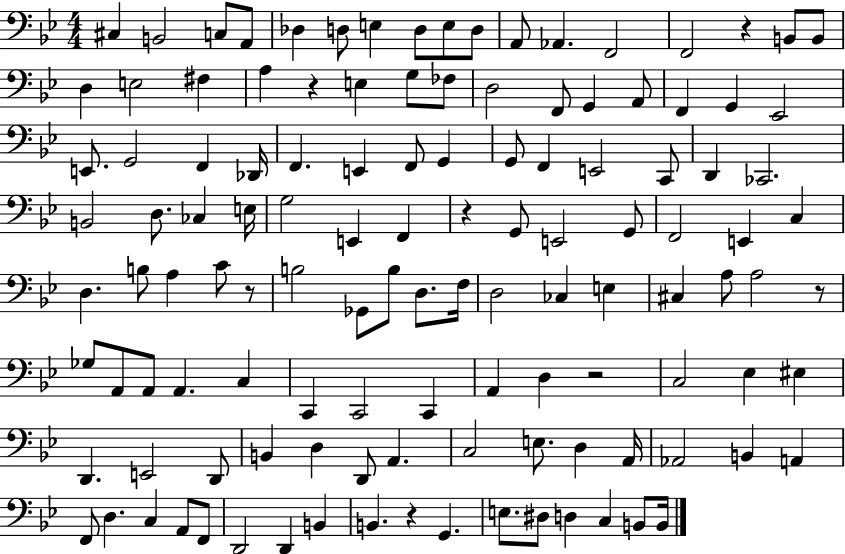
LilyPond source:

{
  \clef bass
  \numericTimeSignature
  \time 4/4
  \key bes \major
  cis4 b,2 c8 a,8 | des4 d8 e4 d8 e8 d8 | a,8 aes,4. f,2 | f,2 r4 b,8 b,8 | \break d4 e2 fis4 | a4 r4 e4 g8 fes8 | d2 f,8 g,4 a,8 | f,4 g,4 ees,2 | \break e,8. g,2 f,4 des,16 | f,4. e,4 f,8 g,4 | g,8 f,4 e,2 c,8 | d,4 ces,2. | \break b,2 d8. ces4 e16 | g2 e,4 f,4 | r4 g,8 e,2 g,8 | f,2 e,4 c4 | \break d4. b8 a4 c'8 r8 | b2 ges,8 b8 d8. f16 | d2 ces4 e4 | cis4 a8 a2 r8 | \break ges8 a,8 a,8 a,4. c4 | c,4 c,2 c,4 | a,4 d4 r2 | c2 ees4 eis4 | \break d,4. e,2 d,8 | b,4 d4 d,8 a,4. | c2 e8. d4 a,16 | aes,2 b,4 a,4 | \break f,8 d4. c4 a,8 f,8 | d,2 d,4 b,4 | b,4. r4 g,4. | e8. dis8 d4 c4 b,8 b,16 | \break \bar "|."
}